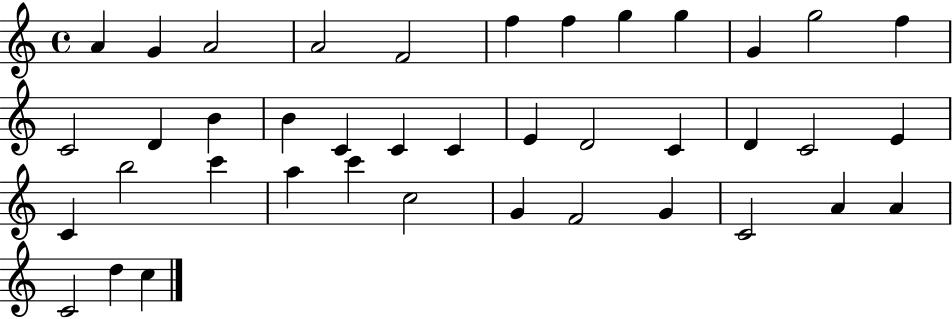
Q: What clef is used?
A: treble